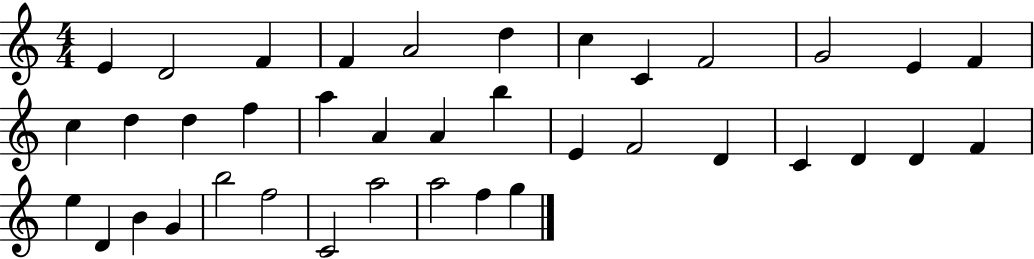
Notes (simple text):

E4/q D4/h F4/q F4/q A4/h D5/q C5/q C4/q F4/h G4/h E4/q F4/q C5/q D5/q D5/q F5/q A5/q A4/q A4/q B5/q E4/q F4/h D4/q C4/q D4/q D4/q F4/q E5/q D4/q B4/q G4/q B5/h F5/h C4/h A5/h A5/h F5/q G5/q